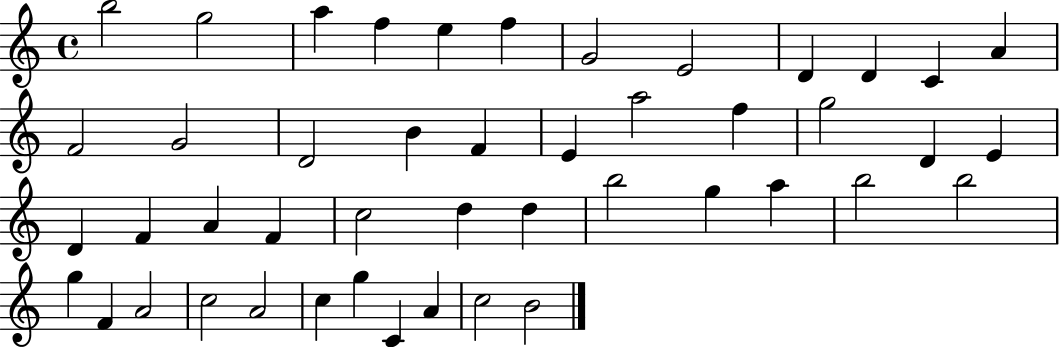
{
  \clef treble
  \time 4/4
  \defaultTimeSignature
  \key c \major
  b''2 g''2 | a''4 f''4 e''4 f''4 | g'2 e'2 | d'4 d'4 c'4 a'4 | \break f'2 g'2 | d'2 b'4 f'4 | e'4 a''2 f''4 | g''2 d'4 e'4 | \break d'4 f'4 a'4 f'4 | c''2 d''4 d''4 | b''2 g''4 a''4 | b''2 b''2 | \break g''4 f'4 a'2 | c''2 a'2 | c''4 g''4 c'4 a'4 | c''2 b'2 | \break \bar "|."
}